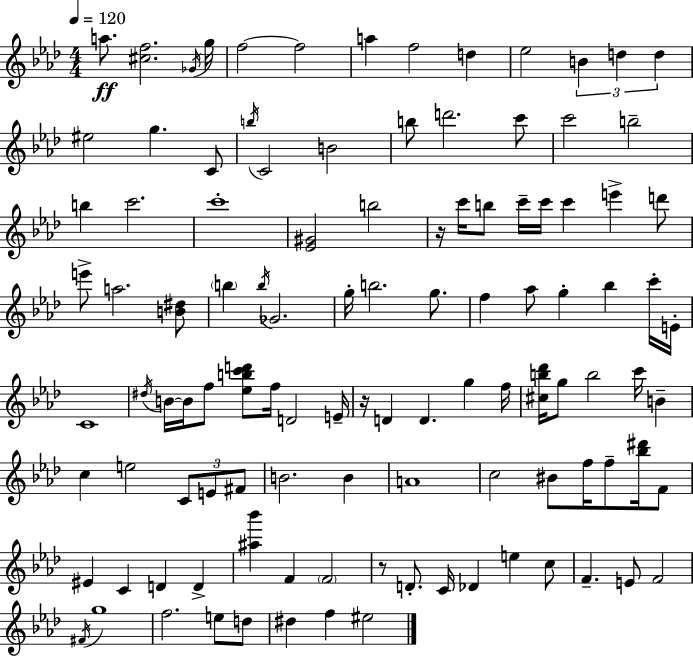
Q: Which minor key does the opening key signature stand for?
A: F minor